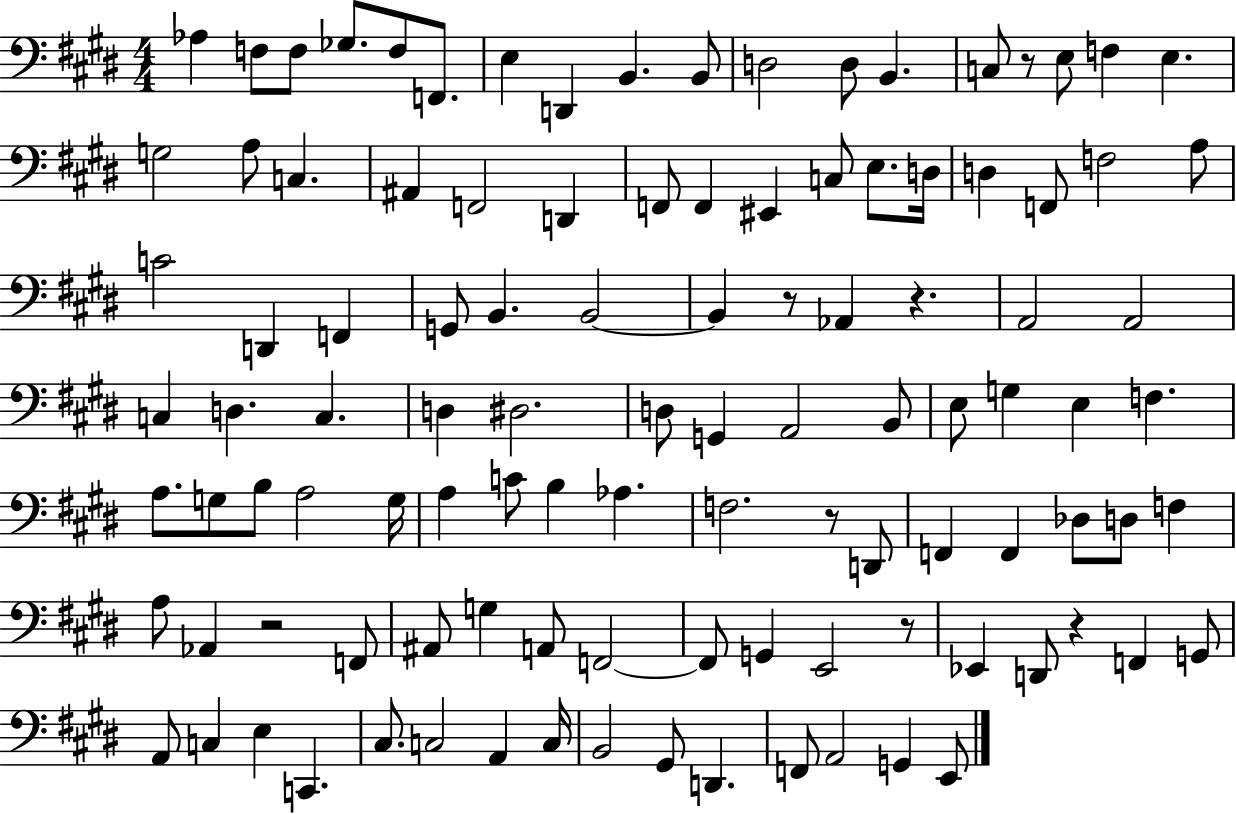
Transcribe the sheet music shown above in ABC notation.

X:1
T:
M:4/4
L:1/8
K:E clef=bass
_A,2 =F, =F, _G,3/2 =F, =F,,3/2 | E,2 =D,,2 B,,3 B,, | =D,4 =D, B,,3 | =C, z E, =F,2 E,3 |
=G,4 A, =C,3 | ^A,,2 =F,,4 =D,,2 | =F,, =F,,2 ^E,,2 =C, =E,3/2 =D,/2 | =D,2 =F,, =F,4 A, |
=C4 =D,,2 =F,,2 | =G,, B,,3 B,,4- | B,,2 z _A,,2 z3 | A,,4 A,,4 |
=C,2 =D,3 =C,3 | =D,2 ^D,6 | =D, =G,,2 A,,4 B,, | E, =G,2 E,2 =F,3 |
A,3/2 =G, B, A,4 =G,/2 | A,2 =C B,2 _A,3 | =F,6 z =D,, | =F,,2 =F,,2 _D, =D, =F,2 |
A, _A,,2 z4 =F,, | ^A,, =G,2 =A,, =F,,4- | =F,, =G,,2 E,,4 z | _E,,2 =D,, z2 =F,,2 =G,, |
A,, =C,2 E,2 =C,,3 | C,3/2 =C,4 A,,2 =C,/2 | B,,4 G,, =D,,3 | =F,, A,,4 =G,,2 E,, |]